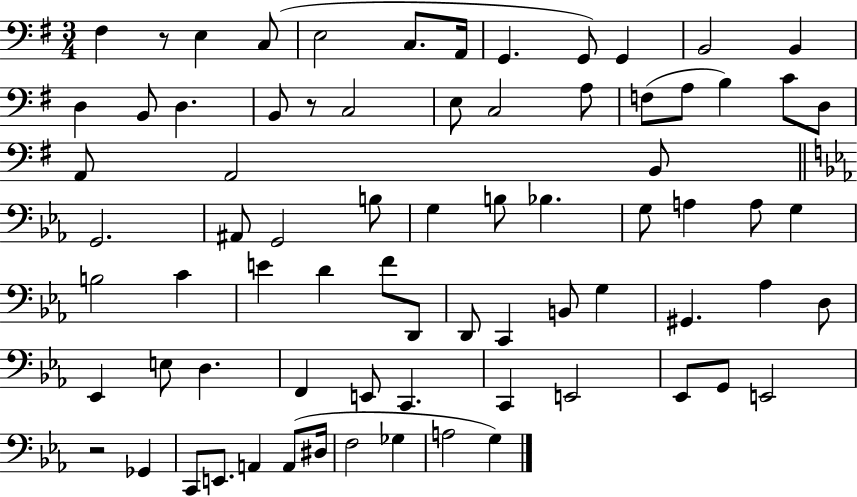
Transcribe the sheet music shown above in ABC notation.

X:1
T:
M:3/4
L:1/8
K:G clef=bass
F,2 z E,2 (C, | E,4 C,3/2 A,,/2 | G,,3 G,,) G,,2 | B,,4 B,,2 |
D,2 B,, D,3 | B,, z C,4 | E, C,4 A, | (=F, A, B,2) C D, |
A,, A,,4 B,, ||
K:Eb clef=bass
G,,6 | ^A,, G,,4 =B, | G,2 =B, _B,3 | G, =A,2 =A, G,2 |
=B,4 C2 | =E2 D2 F D,, | D,, C,,2 =B,, G,2 | ^G,,3 A,2 D, |
E,,2 =E, D,3 | F,,2 =E,, C,,3 | C,,2 =E,,4 | E,, G,, =E,,4 |
z4 _G,,2 | C,, =E,,3/2 =A,,2 (=A,, ^D,/2 | F,4 _G,2 | =A,4 G,2) |]